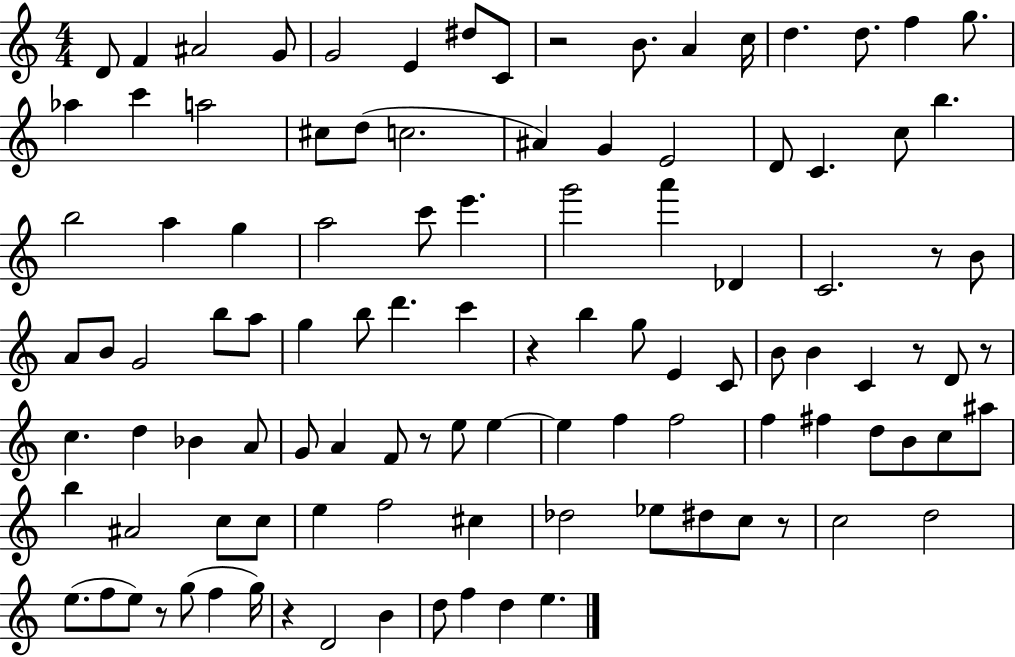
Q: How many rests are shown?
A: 9